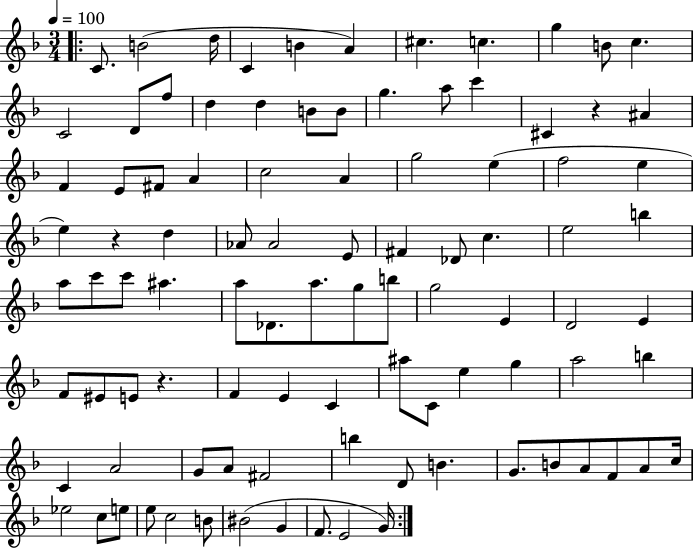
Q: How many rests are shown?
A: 3